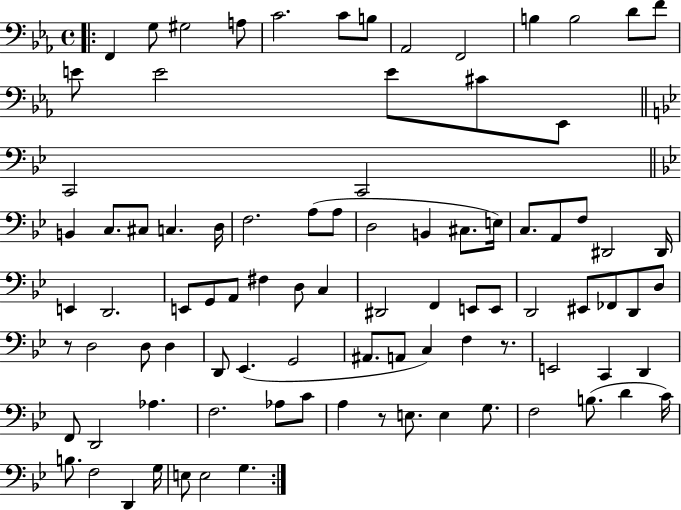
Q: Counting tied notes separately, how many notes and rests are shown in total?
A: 91